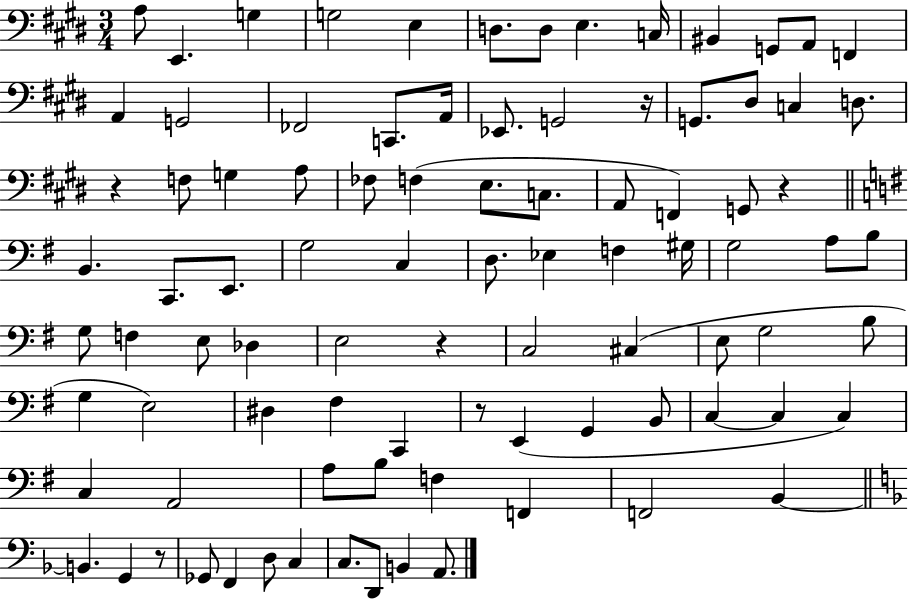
A3/e E2/q. G3/q G3/h E3/q D3/e. D3/e E3/q. C3/s B#2/q G2/e A2/e F2/q A2/q G2/h Fb2/h C2/e. A2/s Eb2/e. G2/h R/s G2/e. D#3/e C3/q D3/e. R/q F3/e G3/q A3/e Fb3/e F3/q E3/e. C3/e. A2/e F2/q G2/e R/q B2/q. C2/e. E2/e. G3/h C3/q D3/e. Eb3/q F3/q G#3/s G3/h A3/e B3/e G3/e F3/q E3/e Db3/q E3/h R/q C3/h C#3/q E3/e G3/h B3/e G3/q E3/h D#3/q F#3/q C2/q R/e E2/q G2/q B2/e C3/q C3/q C3/q C3/q A2/h A3/e B3/e F3/q F2/q F2/h B2/q B2/q. G2/q R/e Gb2/e F2/q D3/e C3/q C3/e. D2/e B2/q A2/e.